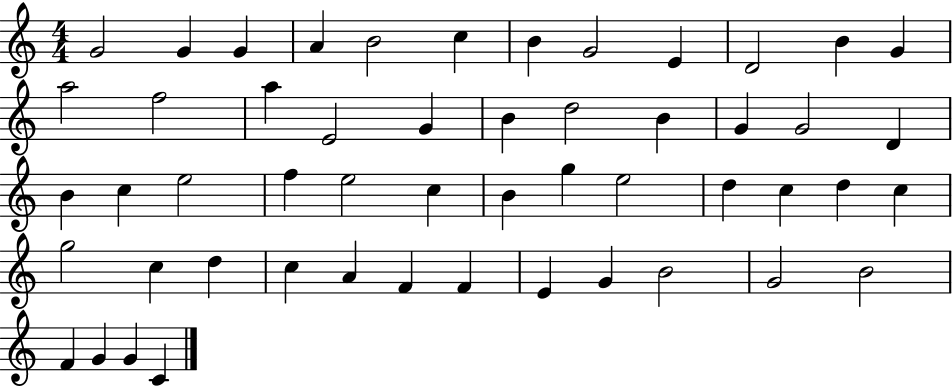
{
  \clef treble
  \numericTimeSignature
  \time 4/4
  \key c \major
  g'2 g'4 g'4 | a'4 b'2 c''4 | b'4 g'2 e'4 | d'2 b'4 g'4 | \break a''2 f''2 | a''4 e'2 g'4 | b'4 d''2 b'4 | g'4 g'2 d'4 | \break b'4 c''4 e''2 | f''4 e''2 c''4 | b'4 g''4 e''2 | d''4 c''4 d''4 c''4 | \break g''2 c''4 d''4 | c''4 a'4 f'4 f'4 | e'4 g'4 b'2 | g'2 b'2 | \break f'4 g'4 g'4 c'4 | \bar "|."
}